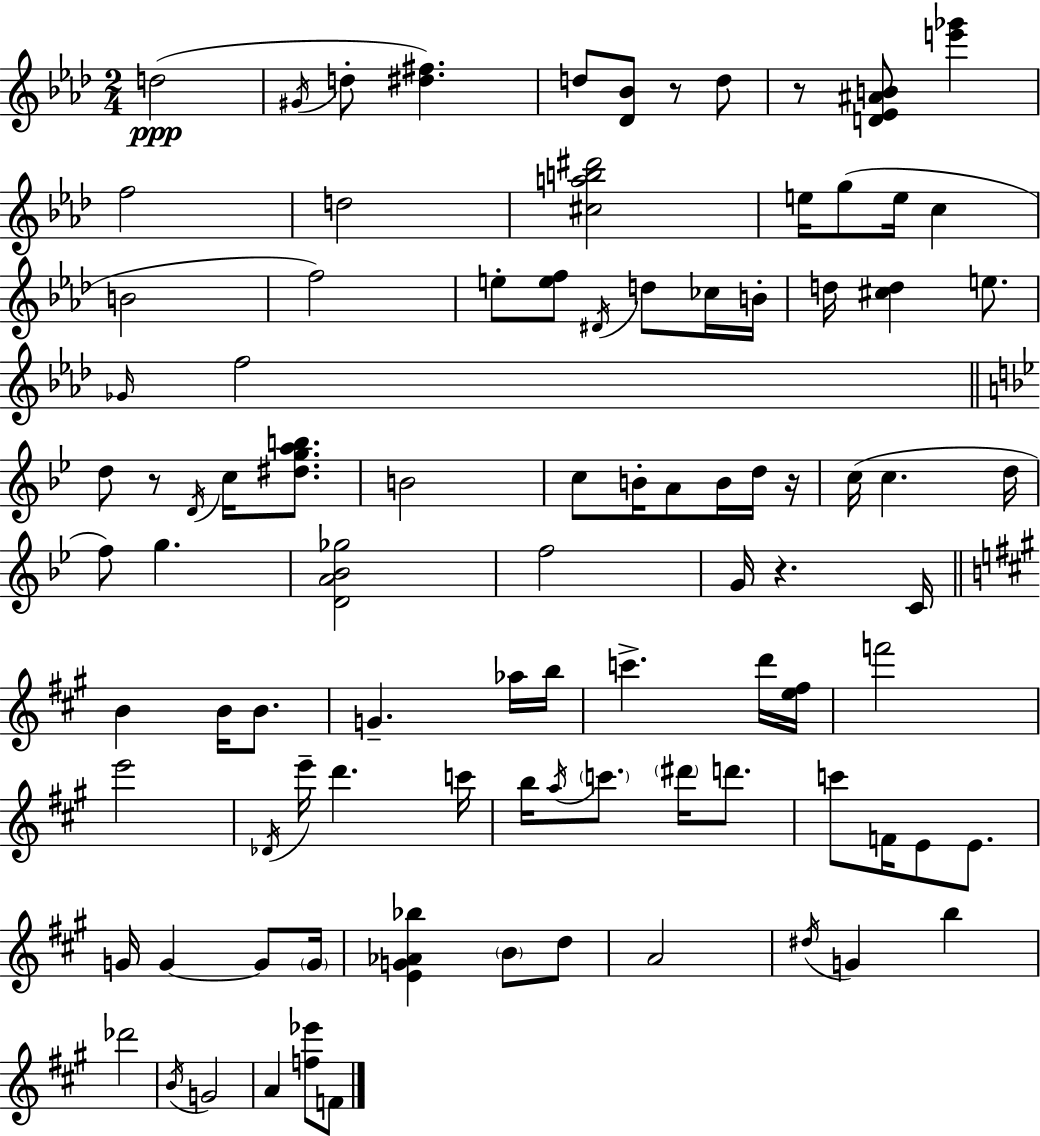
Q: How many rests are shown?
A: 5